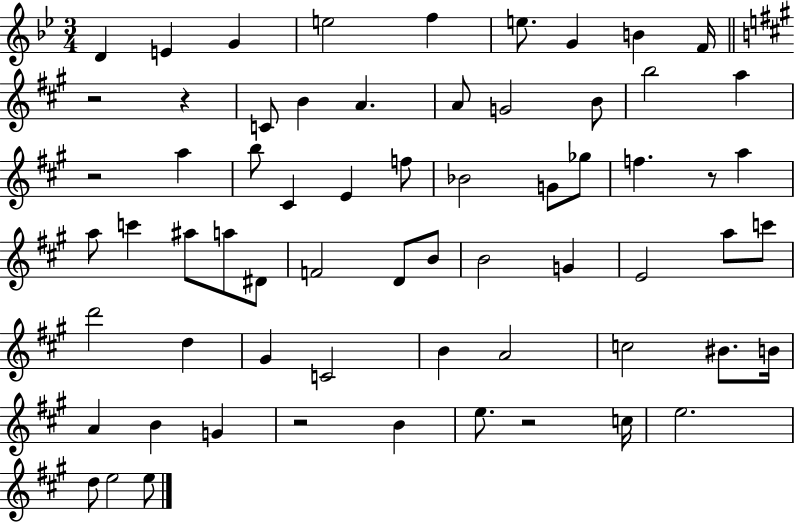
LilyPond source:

{
  \clef treble
  \numericTimeSignature
  \time 3/4
  \key bes \major
  d'4 e'4 g'4 | e''2 f''4 | e''8. g'4 b'4 f'16 | \bar "||" \break \key a \major r2 r4 | c'8 b'4 a'4. | a'8 g'2 b'8 | b''2 a''4 | \break r2 a''4 | b''8 cis'4 e'4 f''8 | bes'2 g'8 ges''8 | f''4. r8 a''4 | \break a''8 c'''4 ais''8 a''8 dis'8 | f'2 d'8 b'8 | b'2 g'4 | e'2 a''8 c'''8 | \break d'''2 d''4 | gis'4 c'2 | b'4 a'2 | c''2 bis'8. b'16 | \break a'4 b'4 g'4 | r2 b'4 | e''8. r2 c''16 | e''2. | \break d''8 e''2 e''8 | \bar "|."
}